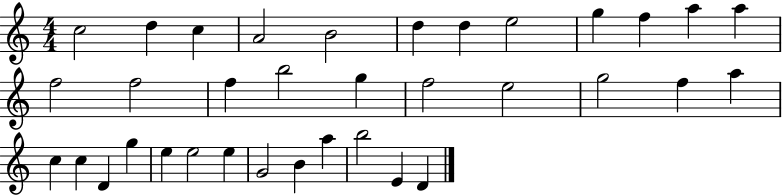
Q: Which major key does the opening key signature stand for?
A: C major